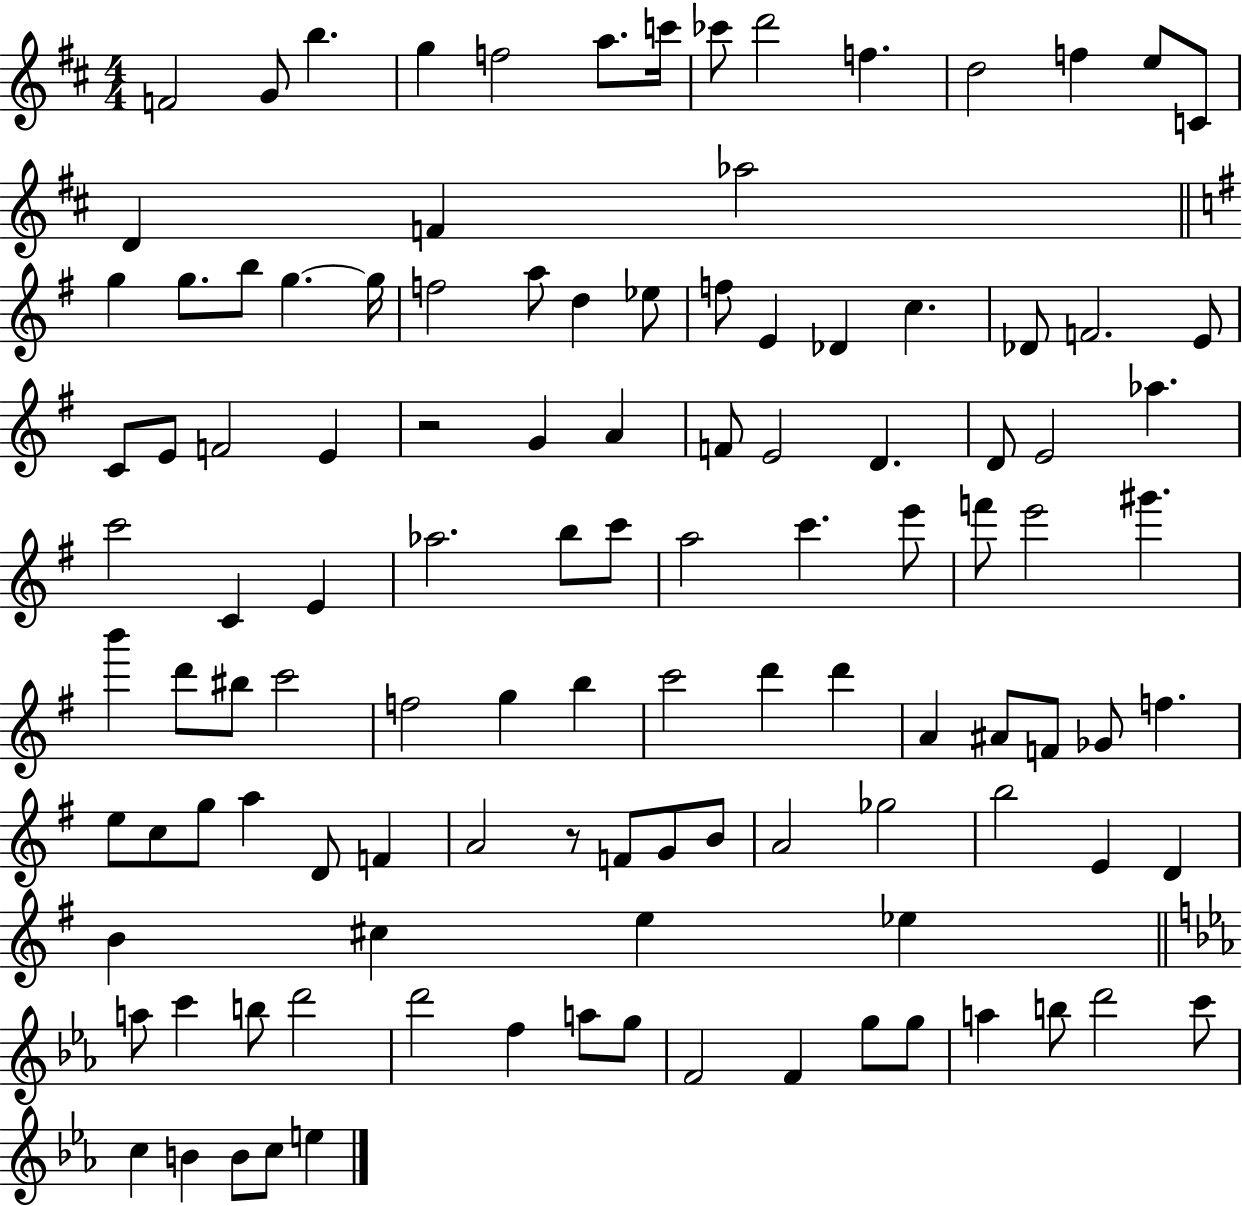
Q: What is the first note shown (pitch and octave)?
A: F4